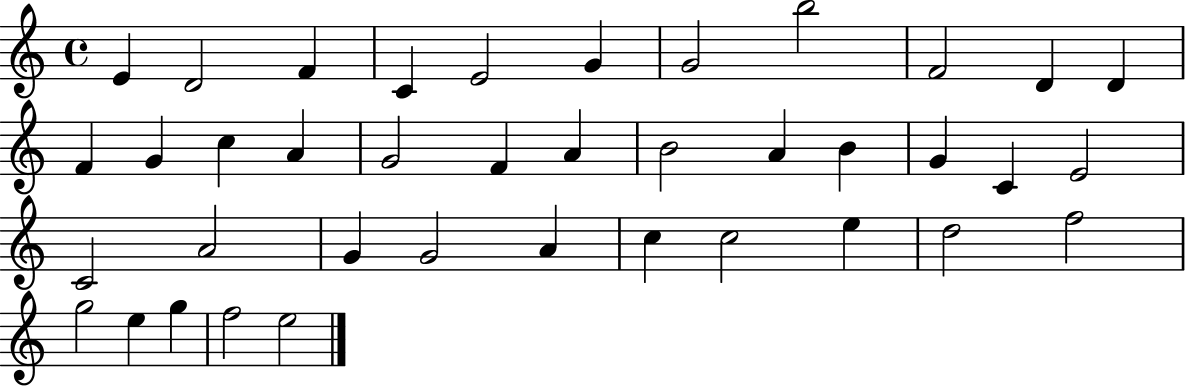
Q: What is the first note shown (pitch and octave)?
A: E4